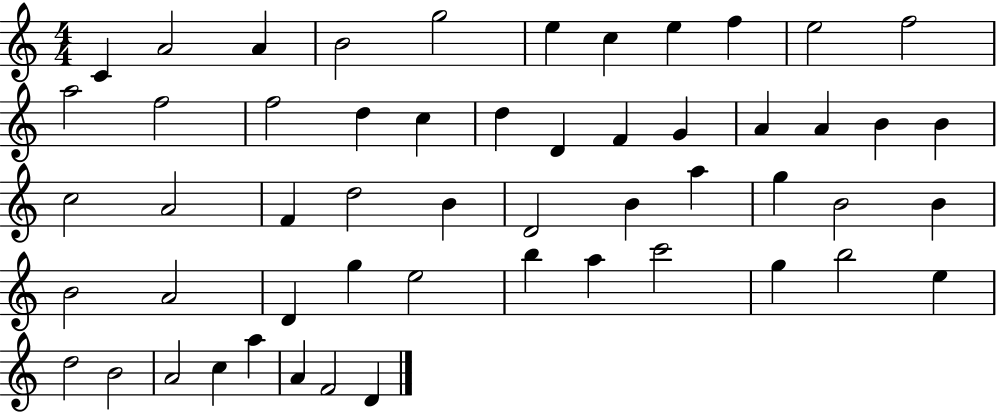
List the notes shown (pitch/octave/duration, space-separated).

C4/q A4/h A4/q B4/h G5/h E5/q C5/q E5/q F5/q E5/h F5/h A5/h F5/h F5/h D5/q C5/q D5/q D4/q F4/q G4/q A4/q A4/q B4/q B4/q C5/h A4/h F4/q D5/h B4/q D4/h B4/q A5/q G5/q B4/h B4/q B4/h A4/h D4/q G5/q E5/h B5/q A5/q C6/h G5/q B5/h E5/q D5/h B4/h A4/h C5/q A5/q A4/q F4/h D4/q